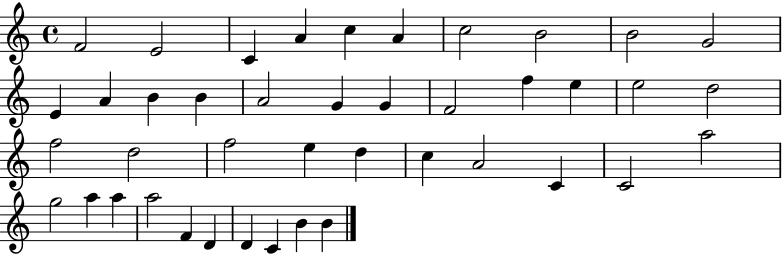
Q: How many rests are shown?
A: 0